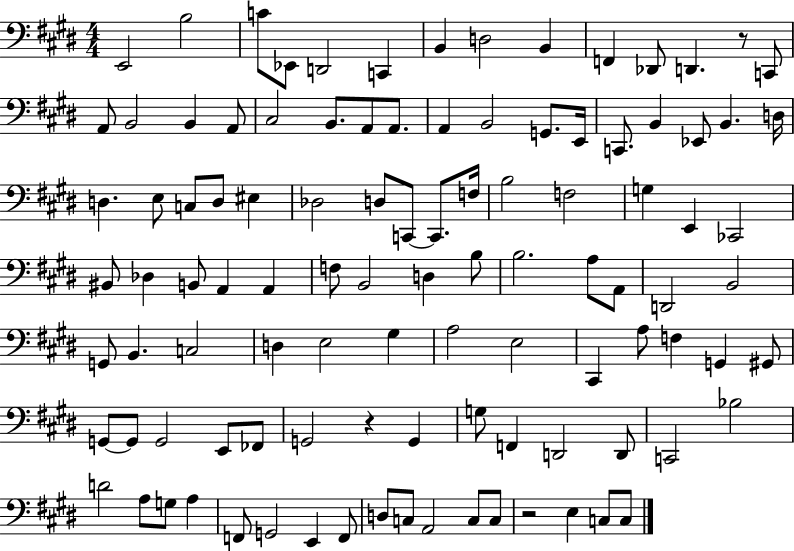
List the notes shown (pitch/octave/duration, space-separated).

E2/h B3/h C4/e Eb2/e D2/h C2/q B2/q D3/h B2/q F2/q Db2/e D2/q. R/e C2/e A2/e B2/h B2/q A2/e C#3/h B2/e. A2/e A2/e. A2/q B2/h G2/e. E2/s C2/e. B2/q Eb2/e B2/q. D3/s D3/q. E3/e C3/e D3/e E#3/q Db3/h D3/e C2/e C2/e. F3/s B3/h F3/h G3/q E2/q Cb2/h B#2/e Db3/q B2/e A2/q A2/q F3/e B2/h D3/q B3/e B3/h. A3/e A2/e D2/h B2/h G2/e B2/q. C3/h D3/q E3/h G#3/q A3/h E3/h C#2/q A3/e F3/q G2/q G#2/e G2/e G2/e G2/h E2/e Fb2/e G2/h R/q G2/q G3/e F2/q D2/h D2/e C2/h Bb3/h D4/h A3/e G3/e A3/q F2/e G2/h E2/q F2/e D3/e C3/e A2/h C3/e C3/e R/h E3/q C3/e C3/e